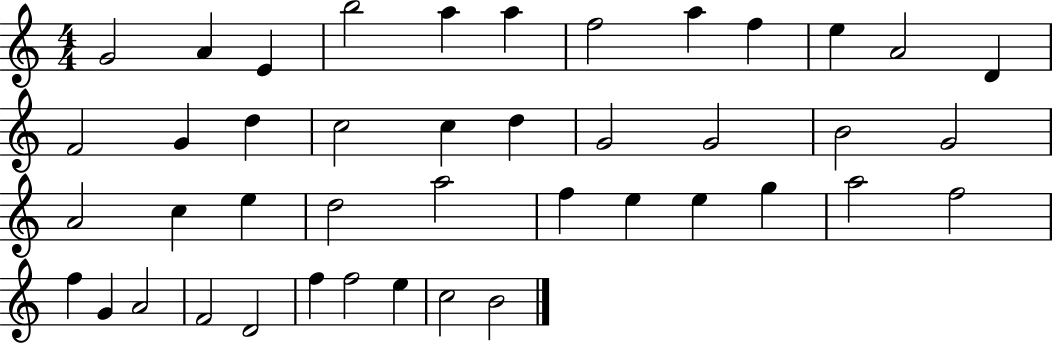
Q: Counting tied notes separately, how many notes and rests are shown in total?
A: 43